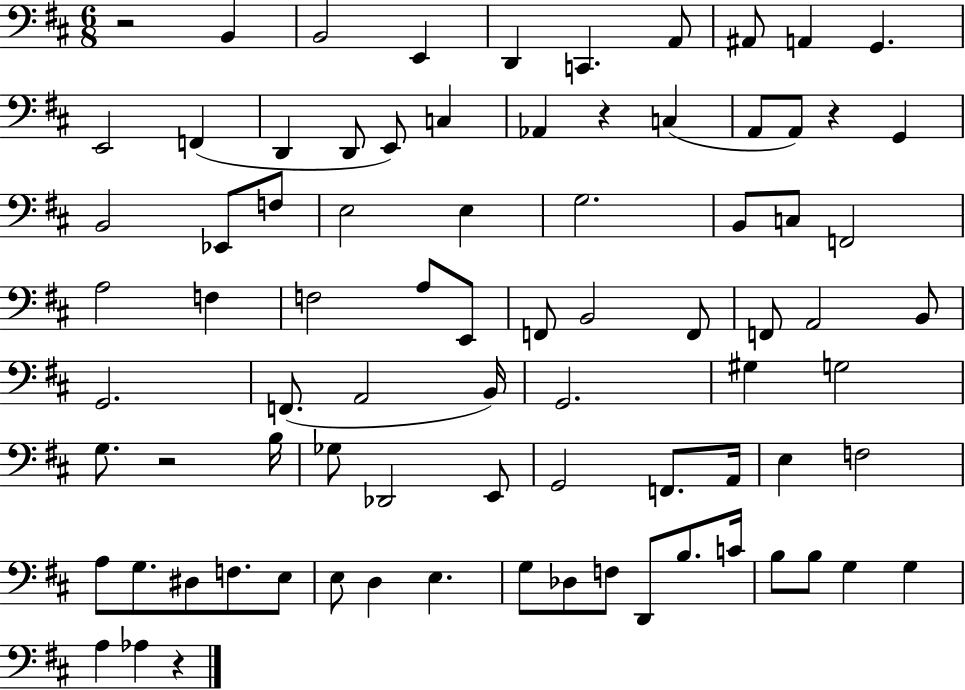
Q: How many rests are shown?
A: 5